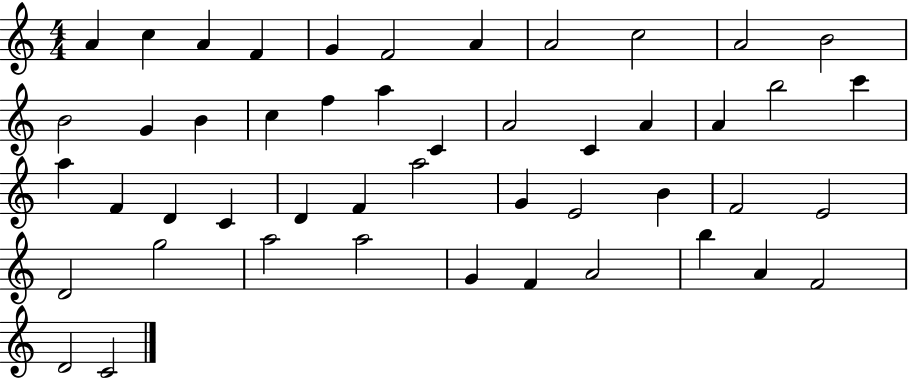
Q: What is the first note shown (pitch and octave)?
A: A4